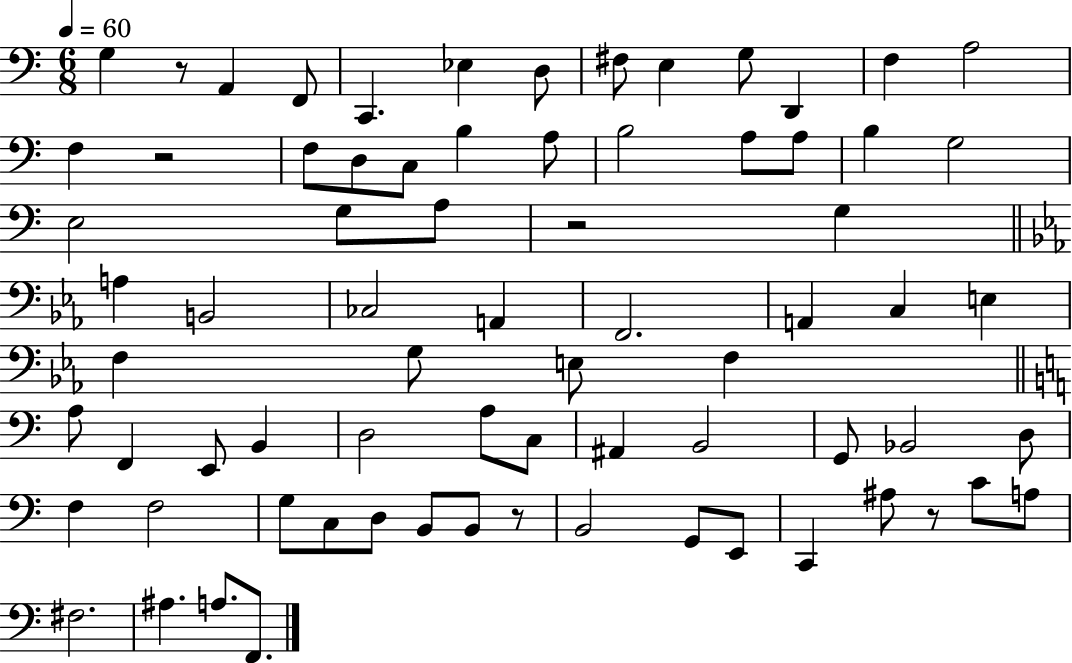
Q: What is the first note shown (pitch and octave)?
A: G3